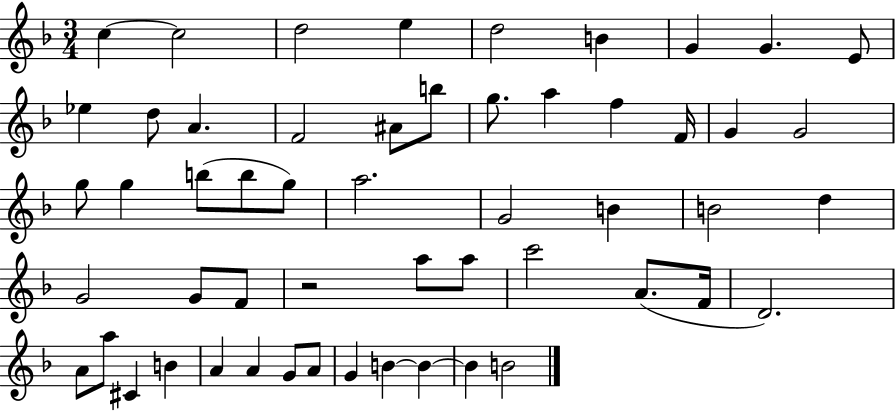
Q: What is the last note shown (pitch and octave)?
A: B4